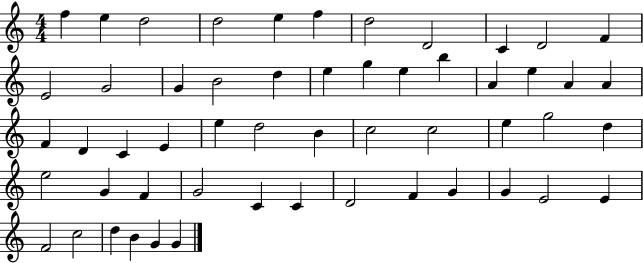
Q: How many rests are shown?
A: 0